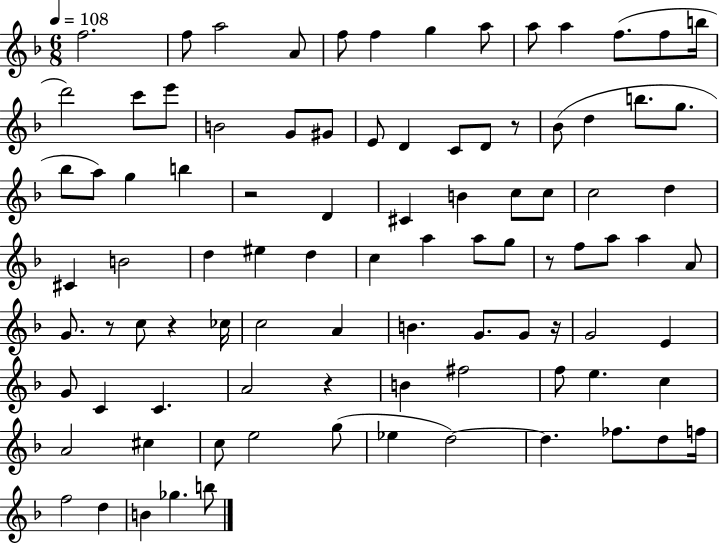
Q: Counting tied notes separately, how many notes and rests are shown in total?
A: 93